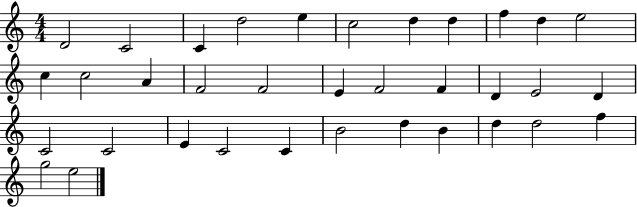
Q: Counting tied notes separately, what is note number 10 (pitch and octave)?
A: D5